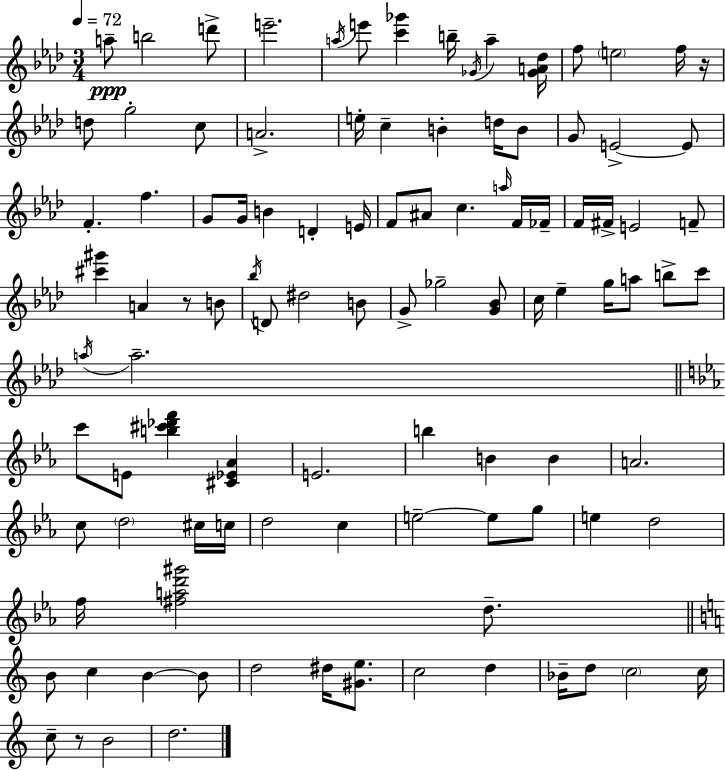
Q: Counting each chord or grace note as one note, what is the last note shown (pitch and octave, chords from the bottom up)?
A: D5